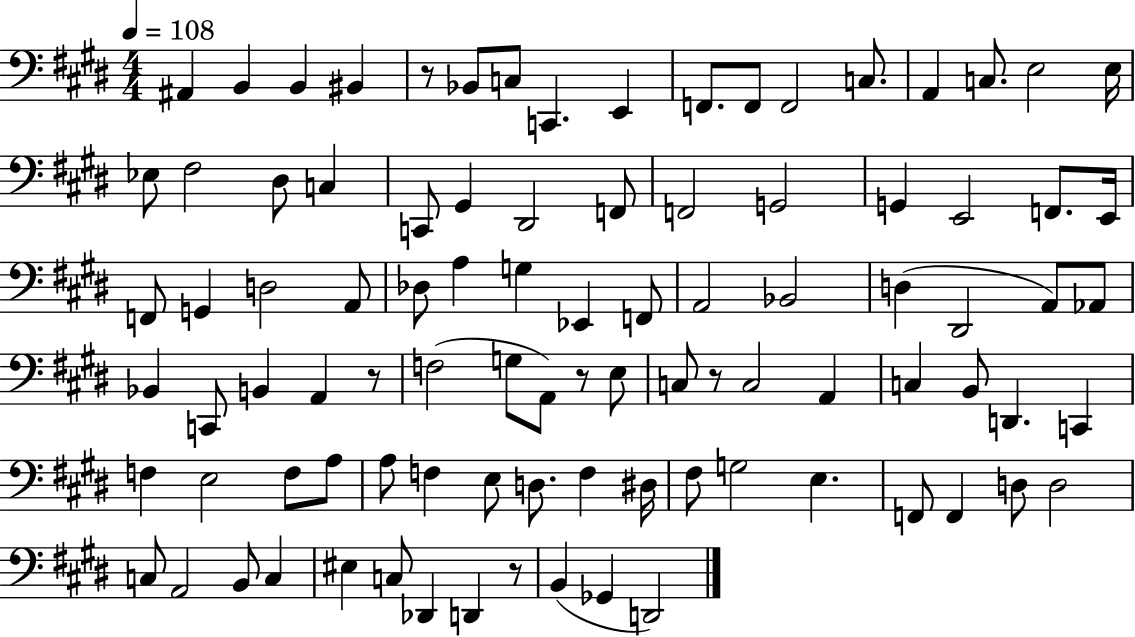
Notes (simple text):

A#2/q B2/q B2/q B#2/q R/e Bb2/e C3/e C2/q. E2/q F2/e. F2/e F2/h C3/e. A2/q C3/e. E3/h E3/s Eb3/e F#3/h D#3/e C3/q C2/e G#2/q D#2/h F2/e F2/h G2/h G2/q E2/h F2/e. E2/s F2/e G2/q D3/h A2/e Db3/e A3/q G3/q Eb2/q F2/e A2/h Bb2/h D3/q D#2/h A2/e Ab2/e Bb2/q C2/e B2/q A2/q R/e F3/h G3/e A2/e R/e E3/e C3/e R/e C3/h A2/q C3/q B2/e D2/q. C2/q F3/q E3/h F3/e A3/e A3/e F3/q E3/e D3/e. F3/q D#3/s F#3/e G3/h E3/q. F2/e F2/q D3/e D3/h C3/e A2/h B2/e C3/q E#3/q C3/e Db2/q D2/q R/e B2/q Gb2/q D2/h